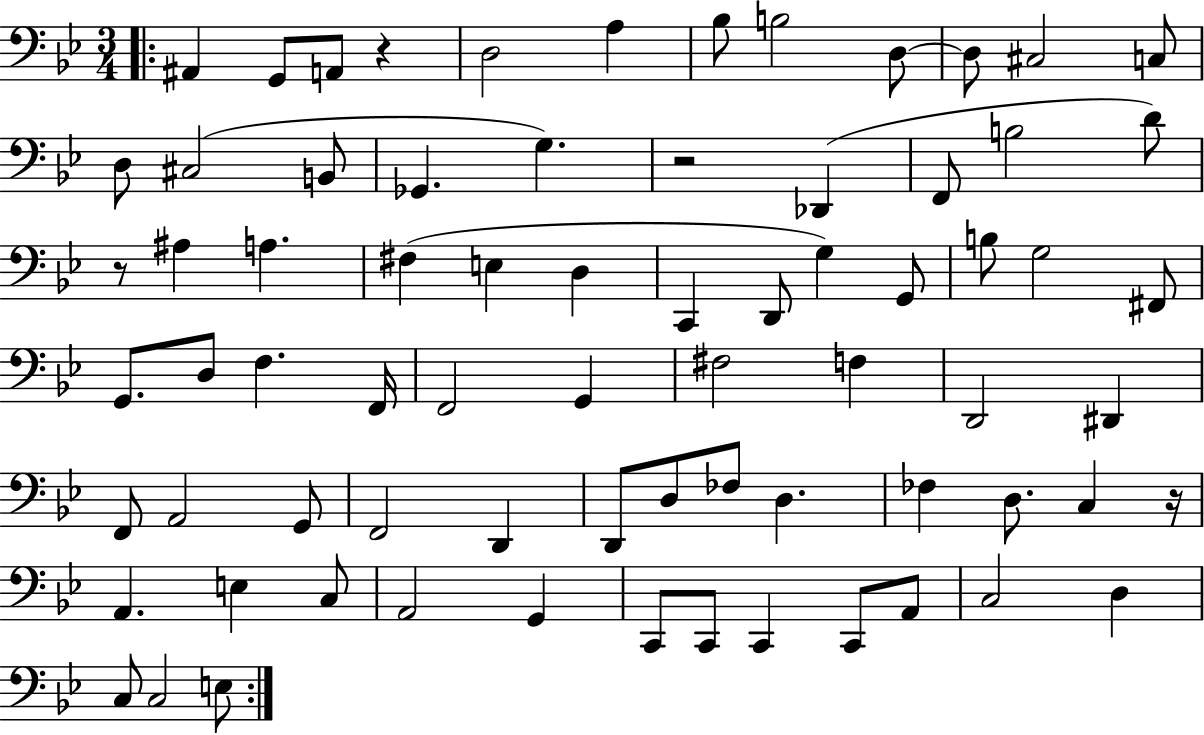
A#2/q G2/e A2/e R/q D3/h A3/q Bb3/e B3/h D3/e D3/e C#3/h C3/e D3/e C#3/h B2/e Gb2/q. G3/q. R/h Db2/q F2/e B3/h D4/e R/e A#3/q A3/q. F#3/q E3/q D3/q C2/q D2/e G3/q G2/e B3/e G3/h F#2/e G2/e. D3/e F3/q. F2/s F2/h G2/q F#3/h F3/q D2/h D#2/q F2/e A2/h G2/e F2/h D2/q D2/e D3/e Fb3/e D3/q. Fb3/q D3/e. C3/q R/s A2/q. E3/q C3/e A2/h G2/q C2/e C2/e C2/q C2/e A2/e C3/h D3/q C3/e C3/h E3/e